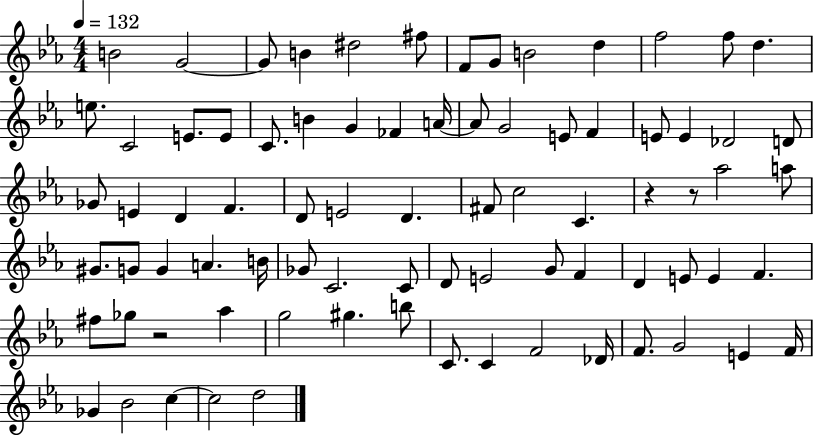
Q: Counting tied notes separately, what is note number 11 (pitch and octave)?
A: F5